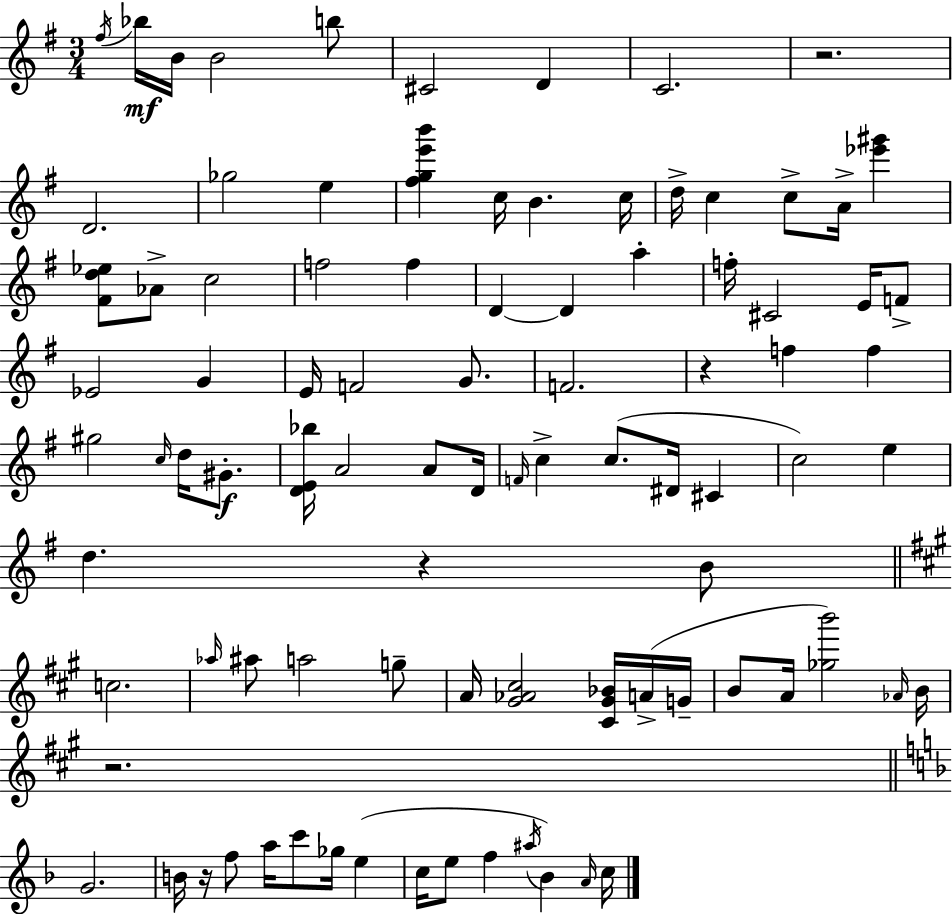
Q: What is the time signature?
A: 3/4